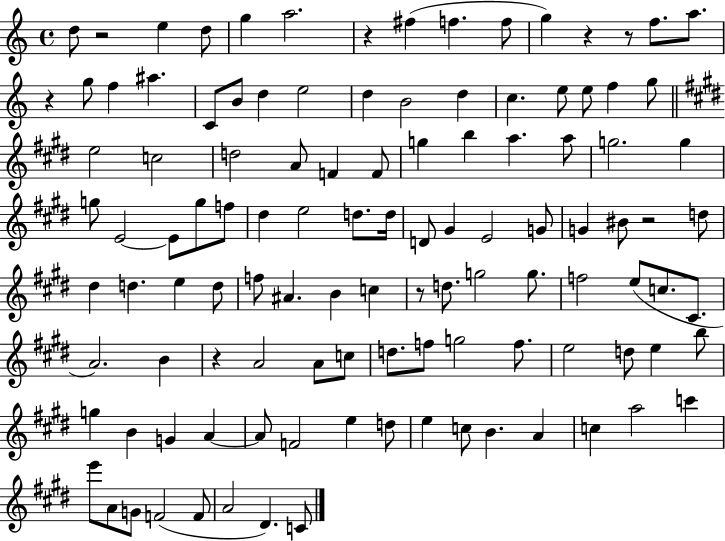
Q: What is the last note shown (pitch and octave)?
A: C4